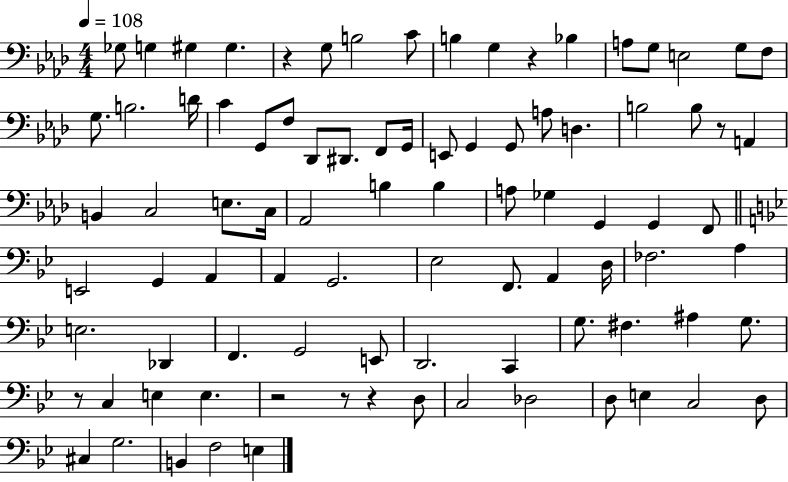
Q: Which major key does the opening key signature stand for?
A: Ab major